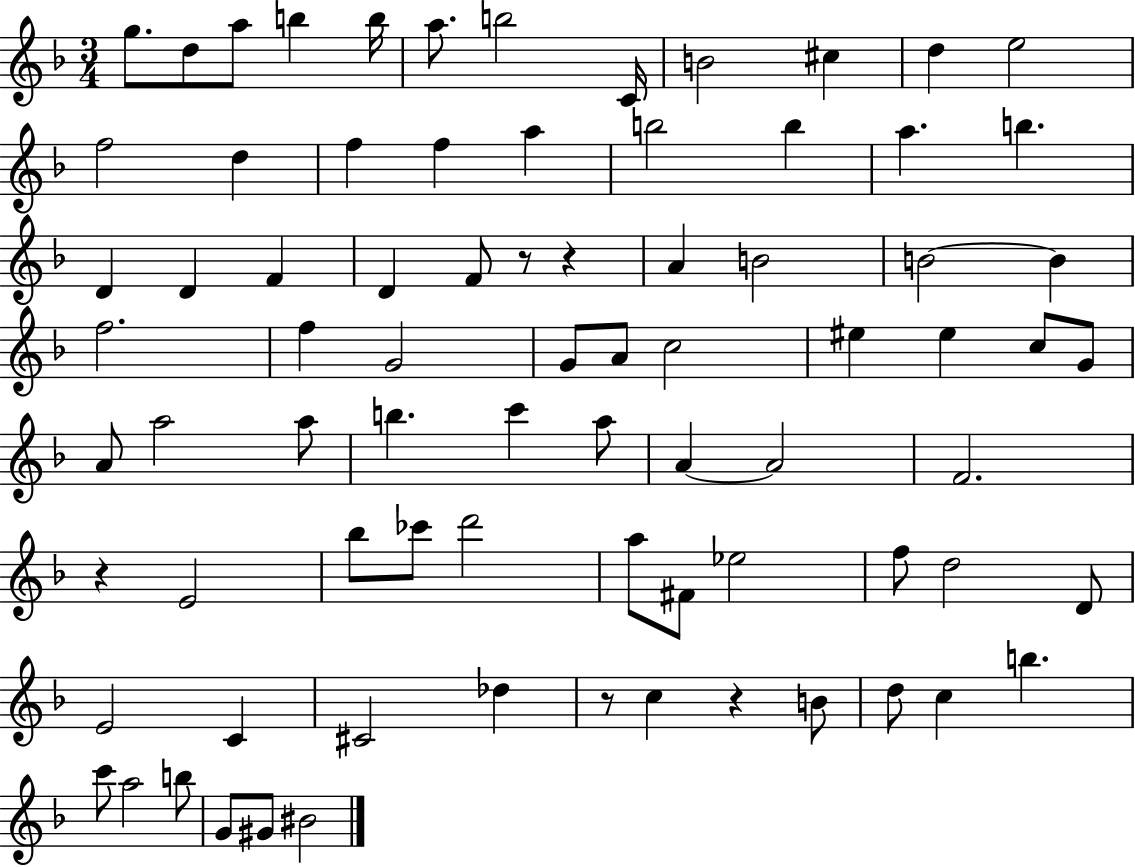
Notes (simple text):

G5/e. D5/e A5/e B5/q B5/s A5/e. B5/h C4/s B4/h C#5/q D5/q E5/h F5/h D5/q F5/q F5/q A5/q B5/h B5/q A5/q. B5/q. D4/q D4/q F4/q D4/q F4/e R/e R/q A4/q B4/h B4/h B4/q F5/h. F5/q G4/h G4/e A4/e C5/h E#5/q E#5/q C5/e G4/e A4/e A5/h A5/e B5/q. C6/q A5/e A4/q A4/h F4/h. R/q E4/h Bb5/e Cb6/e D6/h A5/e F#4/e Eb5/h F5/e D5/h D4/e E4/h C4/q C#4/h Db5/q R/e C5/q R/q B4/e D5/e C5/q B5/q. C6/e A5/h B5/e G4/e G#4/e B#4/h